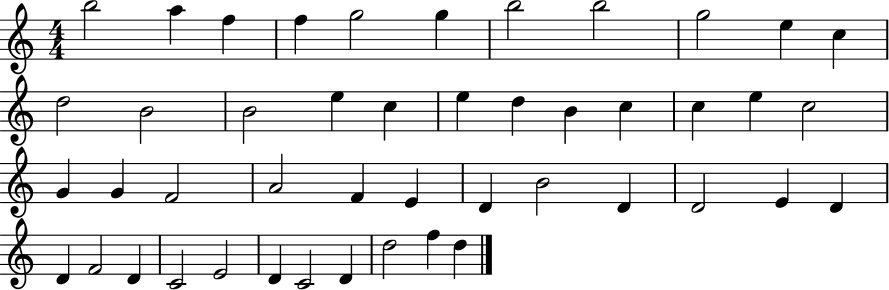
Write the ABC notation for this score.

X:1
T:
M:4/4
L:1/8
K:C
b4 a2 f2 | f2 g4 g2 | b4 b4 | g4 e2 c2 |
d4 B4 | B4 e2 c2 | e2 d2 B2 c2 | c2 e2 c4 |
G2 G2 F4 | A4 F2 E2 | D2 B4 D2 | D4 E2 D2 |
D2 F4 D2 | C4 E4 | D2 C4 D2 | d4 f2 d2 |]